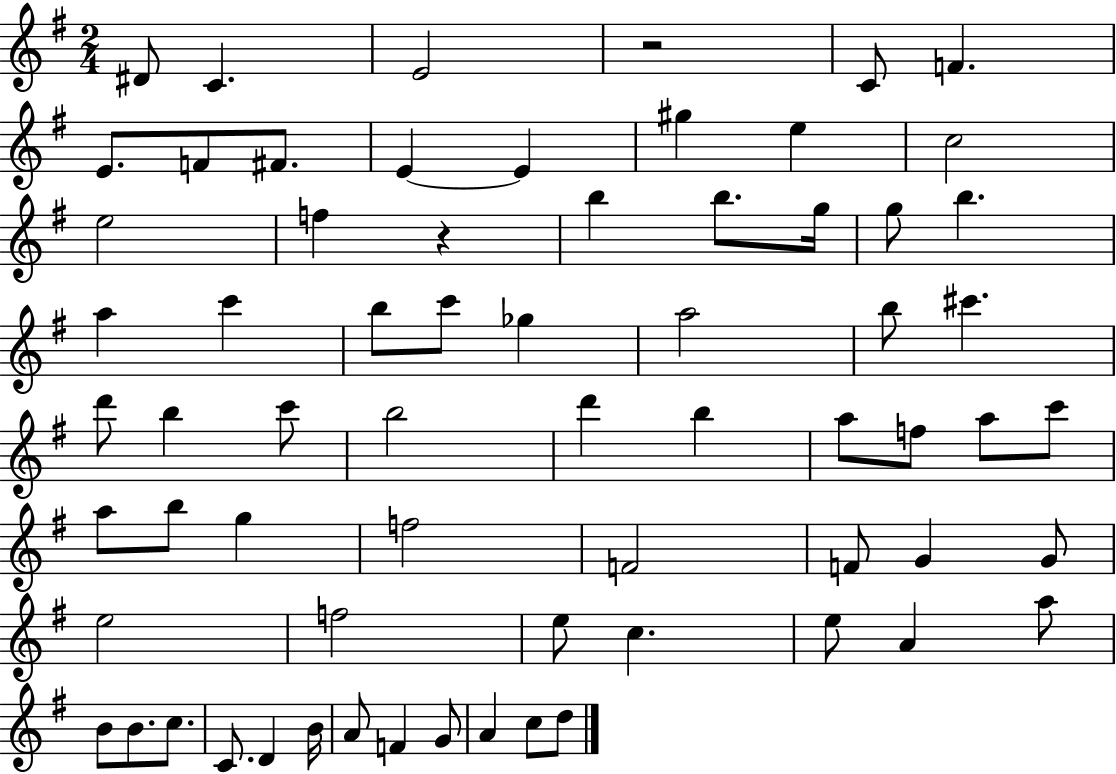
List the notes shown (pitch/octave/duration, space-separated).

D#4/e C4/q. E4/h R/h C4/e F4/q. E4/e. F4/e F#4/e. E4/q E4/q G#5/q E5/q C5/h E5/h F5/q R/q B5/q B5/e. G5/s G5/e B5/q. A5/q C6/q B5/e C6/e Gb5/q A5/h B5/e C#6/q. D6/e B5/q C6/e B5/h D6/q B5/q A5/e F5/e A5/e C6/e A5/e B5/e G5/q F5/h F4/h F4/e G4/q G4/e E5/h F5/h E5/e C5/q. E5/e A4/q A5/e B4/e B4/e. C5/e. C4/e. D4/q B4/s A4/e F4/q G4/e A4/q C5/e D5/e